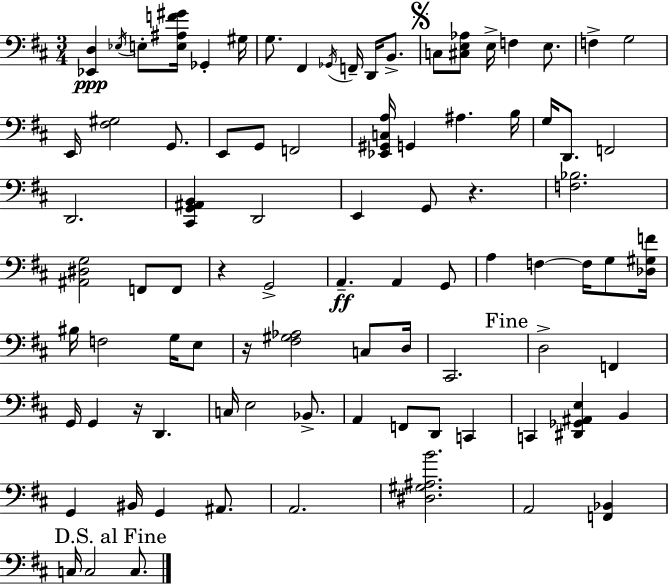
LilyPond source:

{
  \clef bass
  \numericTimeSignature
  \time 3/4
  \key d \major
  <ees, d>4\ppp \acciaccatura { ees16 } e8-. <e ais f' gis'>16 ges,4-. gis16 | g8. fis,4 \acciaccatura { ges,16 } f,16-- d,16 b,8.-> | \mark \markup { \musicglyph "scripts.segno" } c8 <cis e aes>8 e16-> f4 e8. | f4-> g2 | \break e,16 <fis gis>2 g,8. | e,8 g,8 f,2 | <ees, gis, c a>16 g,4 ais4. b16 | g16 d,8. f,2 | \break d,2. | <cis, g, ais, b,>4 d,2 | e,4 g,8 r4. | <f bes>2. | \break <ais, dis g>2 f,8 f,8 | r4 g,2-> | a,4.--\ff a,4 g,8 | a4 f4~ f16 g8 <des gis f'>16 | \break bis16 f2 g16 e8 | r16 <fis gis aes>2 c8 d16 | cis,2. | \once \override Score.RehearsalMark.break-visibility = #begin-of-line-invisible \once \override Score.RehearsalMark.self-alignment-X = #RIGHT \mark "Fine" d2-> f,4 | \break g,16 g,4 r16 d,4. | c16 e2 bes,8.-> | a,4 f,8 d,8 c,4 | c,4 <dis, ges, ais, e>4 b,4 | \break g,4 bis,16 g,4 ais,8. | a,2. | <dis gis ais b'>2. | a,2 <f, bes,>4 | \break c16 c2 c8. | \once \override Score.RehearsalMark.break-visibility = #begin-of-line-invisible \once \override Score.RehearsalMark.self-alignment-X = #RIGHT \mark "D.S. al Fine" \bar "|."
}